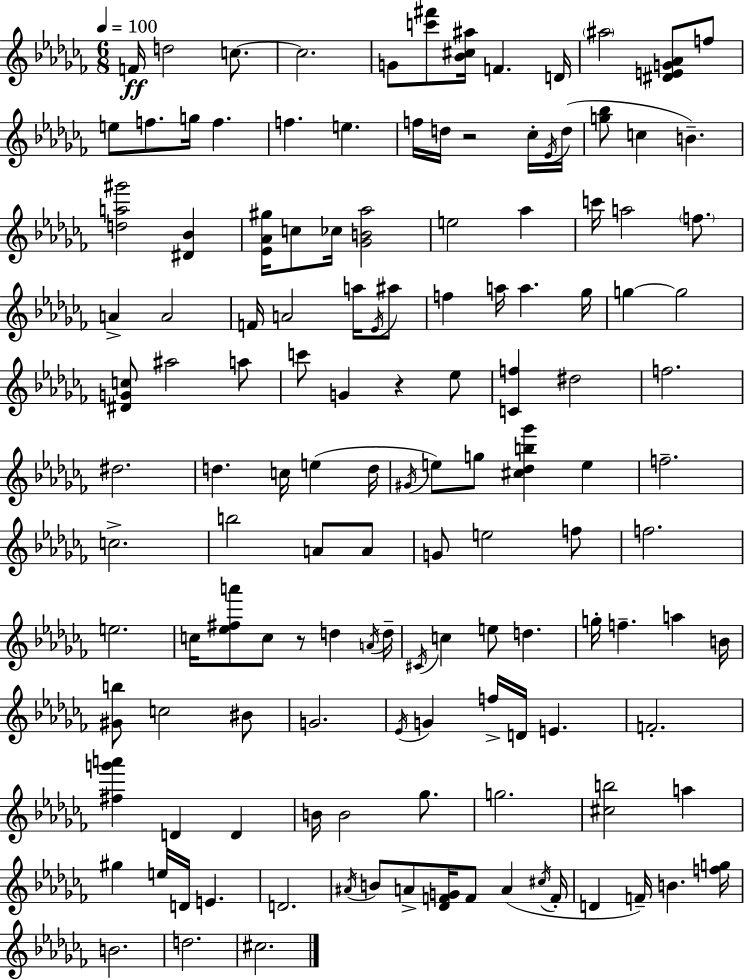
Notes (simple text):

F4/s D5/h C5/e. C5/h. G4/e [C6,F#6]/e [Bb4,C#5,A#5]/s F4/q. D4/s A#5/h [D#4,E4,G4,Ab4]/e F5/e E5/e F5/e. G5/s F5/q. F5/q. E5/q. F5/s D5/s R/h Cb5/s {Eb4/s} D5/s [G5,Bb5]/e C5/q B4/q. [D5,A5,G#6]/h [D#4,Bb4]/q [Eb4,Ab4,G#5]/s C5/e Cb5/s [Gb4,B4,Ab5]/h E5/h Ab5/q C6/s A5/h F5/e. A4/q A4/h F4/s A4/h A5/s {Eb4/s} A#5/e F5/q A5/s A5/q. Gb5/s G5/q G5/h [D#4,G4,C5]/e A#5/h A5/e C6/e G4/q R/q Eb5/e [C4,F5]/q D#5/h F5/h. D#5/h. D5/q. C5/s E5/q D5/s {G#4/s} E5/e G5/e [C#5,Db5,B5,Gb6]/q E5/q F5/h. C5/h. B5/h A4/e A4/e G4/e E5/h F5/e F5/h. E5/h. C5/s [Eb5,F#5,A6]/e C5/e R/e D5/q {A4/s} D5/s {C#4/s} C5/q E5/e D5/q. G5/s F5/q. A5/q B4/s [G#4,B5]/e C5/h B#4/e G4/h. {Eb4/s} G4/q F5/s D4/s E4/q. F4/h. [F#5,G6,A6]/q D4/q D4/q B4/s B4/h Gb5/e. G5/h. [C#5,B5]/h A5/q G#5/q E5/s D4/s E4/q. D4/h. {A#4/s} B4/e A4/e [Db4,F4,G4]/s F4/e A4/q {C#5/s} F4/s D4/q F4/s B4/q. [F5,G5]/s B4/h. D5/h. C#5/h.